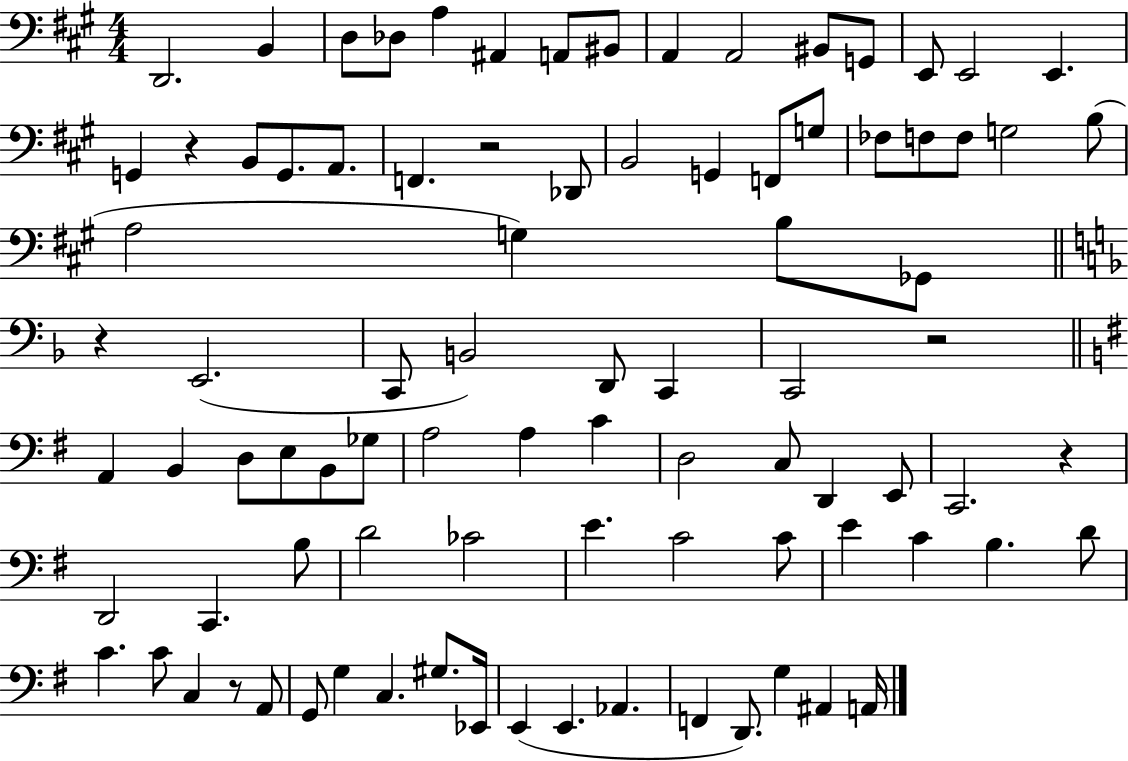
{
  \clef bass
  \numericTimeSignature
  \time 4/4
  \key a \major
  d,2. b,4 | d8 des8 a4 ais,4 a,8 bis,8 | a,4 a,2 bis,8 g,8 | e,8 e,2 e,4. | \break g,4 r4 b,8 g,8. a,8. | f,4. r2 des,8 | b,2 g,4 f,8 g8 | fes8 f8 f8 g2 b8( | \break a2 g4) b8 ges,8 | \bar "||" \break \key f \major r4 e,2.( | c,8 b,2) d,8 c,4 | c,2 r2 | \bar "||" \break \key g \major a,4 b,4 d8 e8 b,8 ges8 | a2 a4 c'4 | d2 c8 d,4 e,8 | c,2. r4 | \break d,2 c,4. b8 | d'2 ces'2 | e'4. c'2 c'8 | e'4 c'4 b4. d'8 | \break c'4. c'8 c4 r8 a,8 | g,8 g4 c4. gis8. ees,16 | e,4( e,4. aes,4. | f,4 d,8.) g4 ais,4 a,16 | \break \bar "|."
}